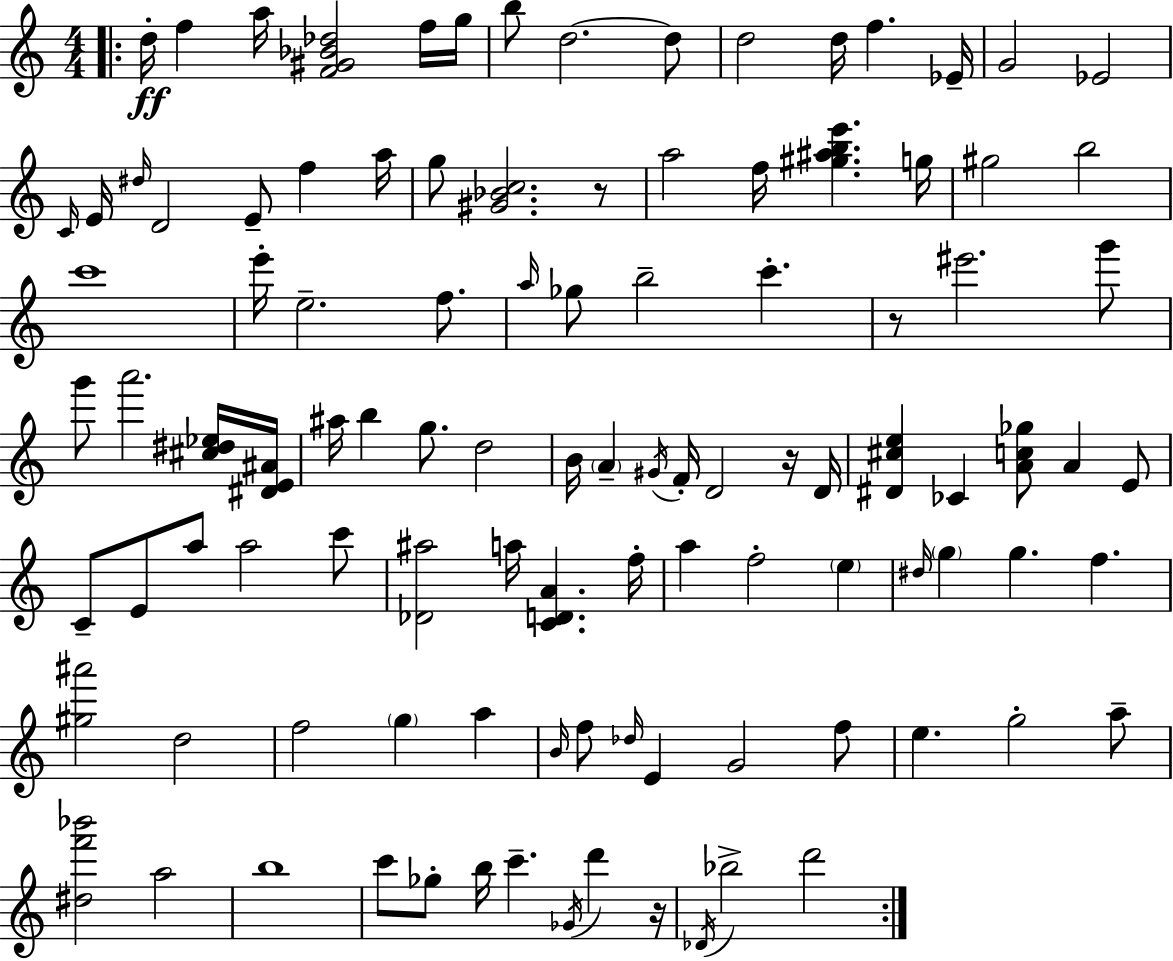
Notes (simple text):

D5/s F5/q A5/s [F4,G#4,Bb4,Db5]/h F5/s G5/s B5/e D5/h. D5/e D5/h D5/s F5/q. Eb4/s G4/h Eb4/h {C4/s} E4/s {D#5/s} D4/h E4/e F5/q A5/s G5/e [G#4,Bb4,C5]/h. R/e A5/h F5/s [G#5,A#5,B5,E6]/q. G5/s G#5/h B5/h C6/w E6/s E5/h. F5/e. {A5/s} Gb5/e B5/h C6/q. R/e E#6/h. G6/e G6/e A6/h. [C#5,D#5,Eb5]/s [D#4,E4,A#4]/s A#5/s B5/q G5/e. D5/h B4/s A4/q {G#4/s} F4/s D4/h R/s D4/s [D#4,C#5,E5]/q Cb4/q [A4,C5,Gb5]/e A4/q E4/e C4/e E4/e A5/e A5/h C6/e [Db4,A#5]/h A5/s [C4,D4,A4]/q. F5/s A5/q F5/h E5/q {D#5/s} G5/q G5/q. F5/q. [G#5,A#6]/h D5/h F5/h G5/q A5/q {B4/s} F5/e {Db5/s} E4/q G4/h F5/e E5/q. G5/h A5/e [D#5,F6,Bb6]/h A5/h B5/w C6/e Gb5/e B5/s C6/q. {Gb4/s} D6/q R/s {Db4/s} Bb5/h D6/h